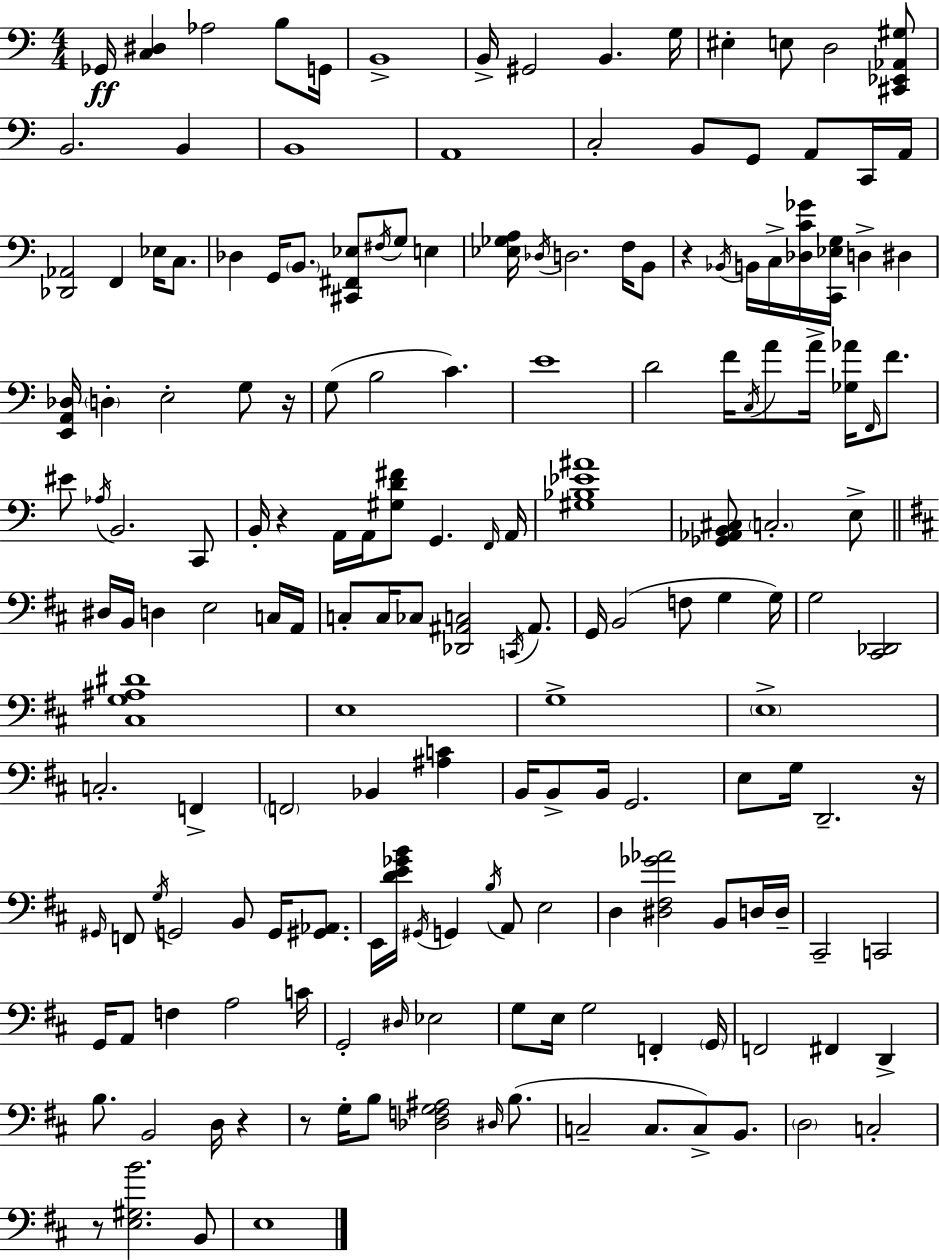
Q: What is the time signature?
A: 4/4